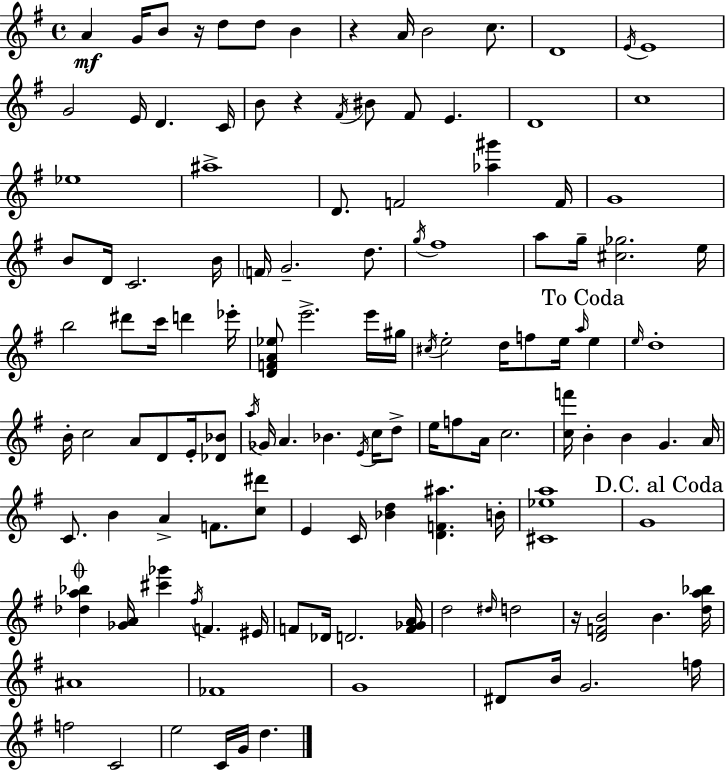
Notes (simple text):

A4/q G4/s B4/e R/s D5/e D5/e B4/q R/q A4/s B4/h C5/e. D4/w {E4/s} E4/w G4/h E4/s D4/q. C4/s B4/e R/q {F#4/s} B#4/e F#4/e E4/q. D4/w C5/w Eb5/w A#5/w D4/e. F4/h [Ab5,G#6]/q F4/s G4/w B4/e D4/s C4/h. B4/s F4/s G4/h. D5/e. {G5/s} F#5/w A5/e G5/s [C#5,Gb5]/h. E5/s B5/h D#6/e C6/s D6/q Eb6/s [D4,F4,A4,Eb5]/e E6/h. E6/s G#5/s {C#5/s} E5/h D5/s F5/e E5/s {A5/s} E5/q {E5/s} D5/w B4/s C5/h A4/e D4/e E4/s [Db4,Bb4]/e {A5/s} Gb4/s A4/q. Bb4/q. {E4/s} C5/s D5/e E5/s F5/e A4/s C5/h. [C5,F6]/s B4/q B4/q G4/q. A4/s C4/e. B4/q A4/q F4/e. [C5,D#6]/e E4/q C4/s [Bb4,D5]/q [D4,F4,A#5]/q. B4/s [C#4,Eb5,A5]/w G4/w [Db5,A5,Bb5]/q [Gb4,A4]/s [C#6,Gb6]/q {F#5/s} F4/q. E#4/s F4/e Db4/s D4/h. [F4,Gb4,A4]/s D5/h {D#5/s} D5/h R/s [D4,F4,B4]/h B4/q. [D5,A5,Bb5]/s A#4/w Fb4/w G4/w D#4/e B4/s G4/h. F5/s F5/h C4/h E5/h C4/s G4/s D5/q.